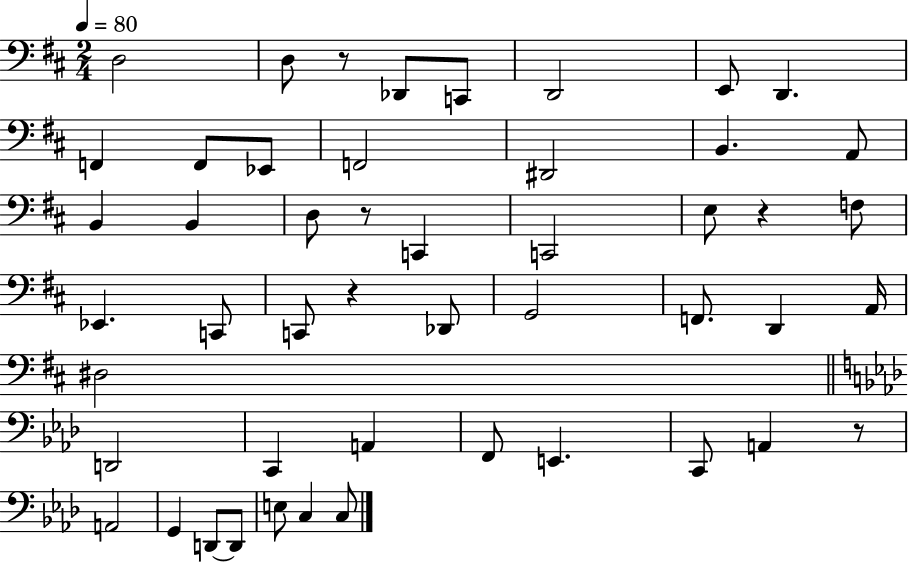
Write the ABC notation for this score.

X:1
T:
M:2/4
L:1/8
Q:1/4=80
K:D clef=bass
D,4 | D, z _D,, =C,, | D,,4 | E,, D,,3 |
=F,,2 =F,, _E,, | =F,,4 | ^D,,4 | B,,3 A,, |
B,,2 B,,2 | D, z =C,,2 | =C,,4 | E, z2 =F, |
_E,,3 =C,, | =C,, z2 _D,, | G,,4 | =F,,3/2 D,,2 A,,/2 |
^D,4 ||
K:Fm clef=bass
=D,,4 | C,,2 =A,,2 | F,, =E,,3 | C,, =A,,2 z |
=A,,4 | G,,2 =D,,- =D,, | =E, C,2 C, |]